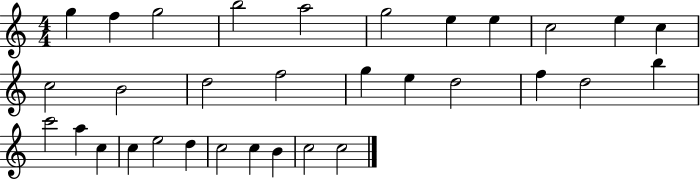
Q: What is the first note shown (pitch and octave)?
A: G5